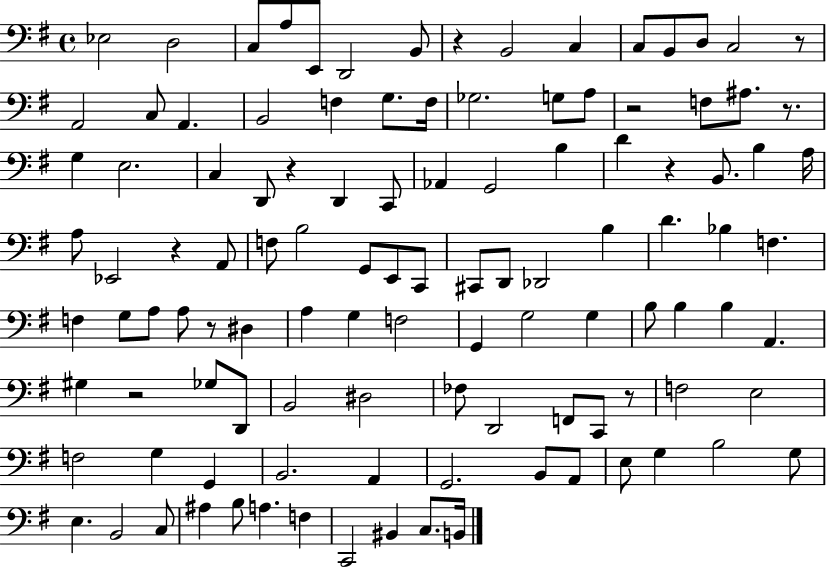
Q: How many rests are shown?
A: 10